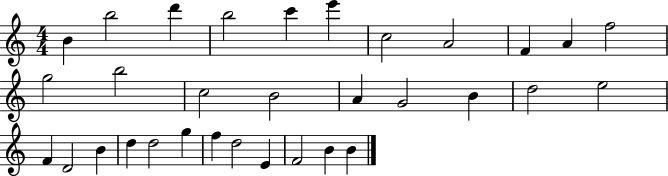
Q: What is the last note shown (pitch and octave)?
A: B4